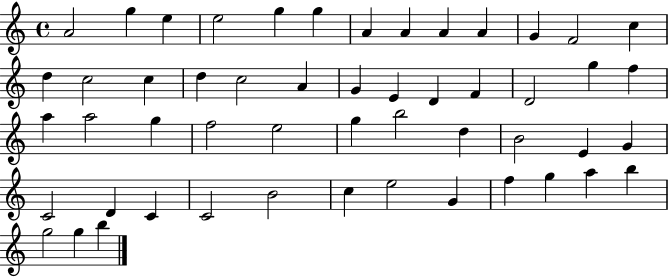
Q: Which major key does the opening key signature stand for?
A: C major